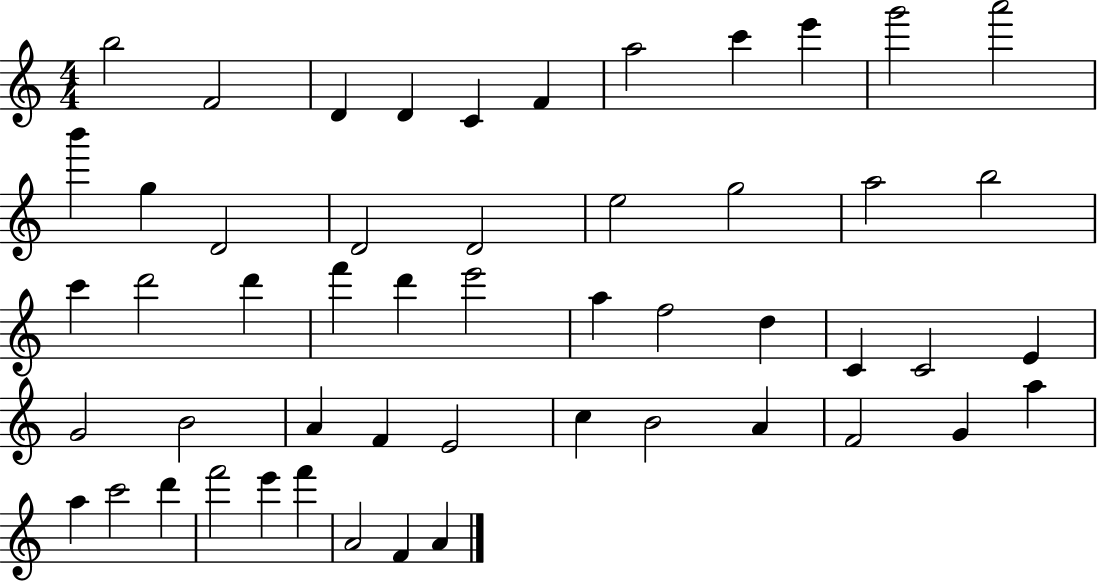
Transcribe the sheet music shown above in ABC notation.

X:1
T:
M:4/4
L:1/8
K:C
b4 F4 | D2 D2 C2 F2 | a4 c'2 e'2 | g'4 a'4 |
b'2 g2 D4 | D4 D4 | e4 g4 | a4 b4 |
c'2 d'4 d'2 | f'2 d'2 e'4 | a2 f4 d2 | C2 C4 E2 |
G4 B4 | A2 F2 E4 | c2 B4 A2 | F4 G2 a2 |
a2 c'4 d'2 | f'4 e'2 f'2 | A4 F2 A2 |]